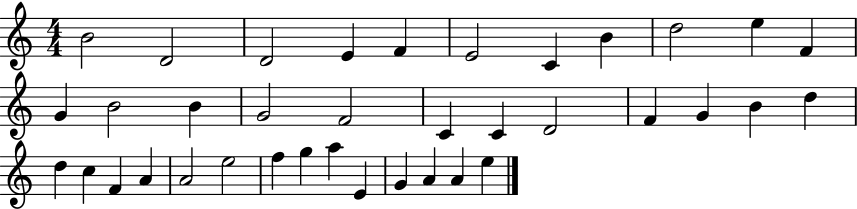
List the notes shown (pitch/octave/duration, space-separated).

B4/h D4/h D4/h E4/q F4/q E4/h C4/q B4/q D5/h E5/q F4/q G4/q B4/h B4/q G4/h F4/h C4/q C4/q D4/h F4/q G4/q B4/q D5/q D5/q C5/q F4/q A4/q A4/h E5/h F5/q G5/q A5/q E4/q G4/q A4/q A4/q E5/q